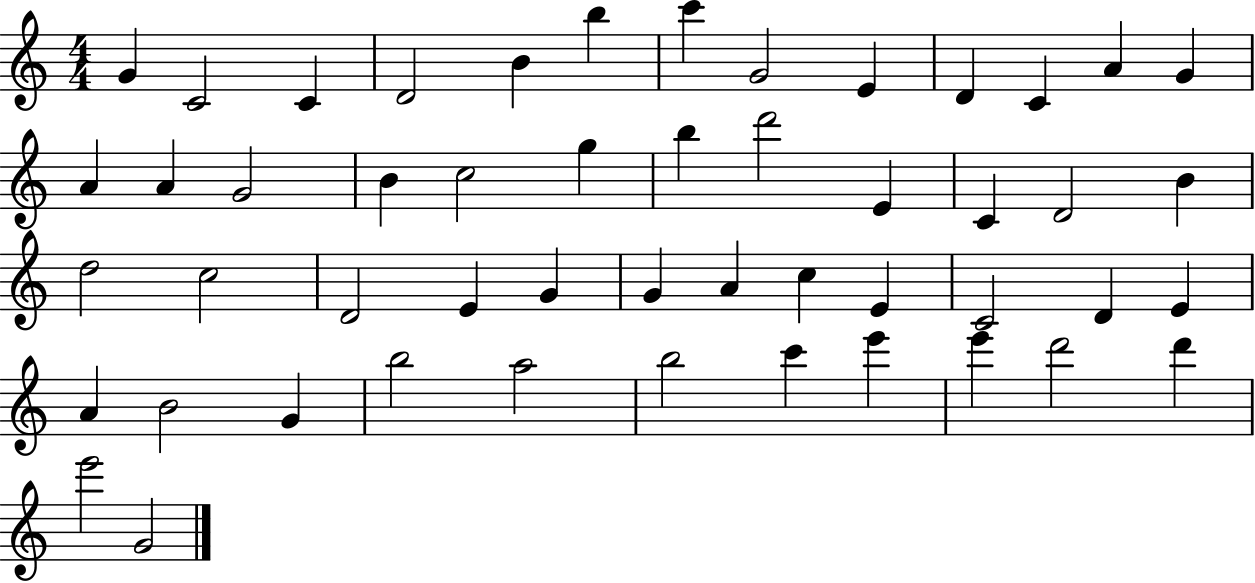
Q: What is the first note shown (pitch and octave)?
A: G4